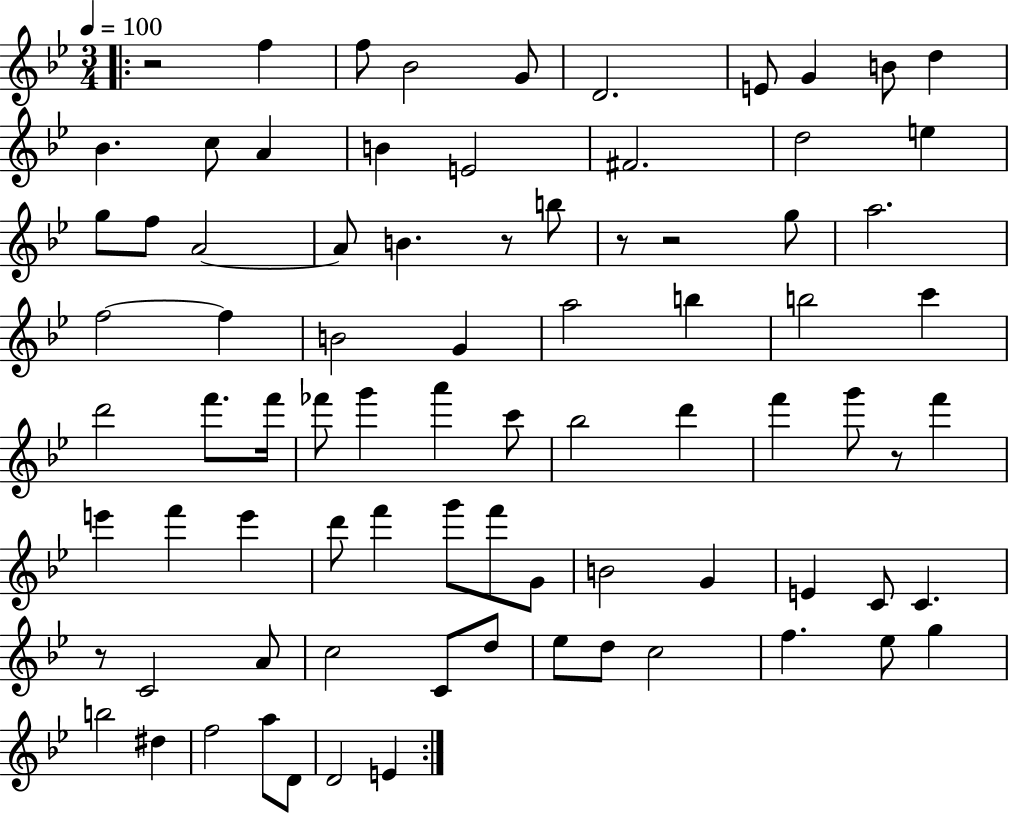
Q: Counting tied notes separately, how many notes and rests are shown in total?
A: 82